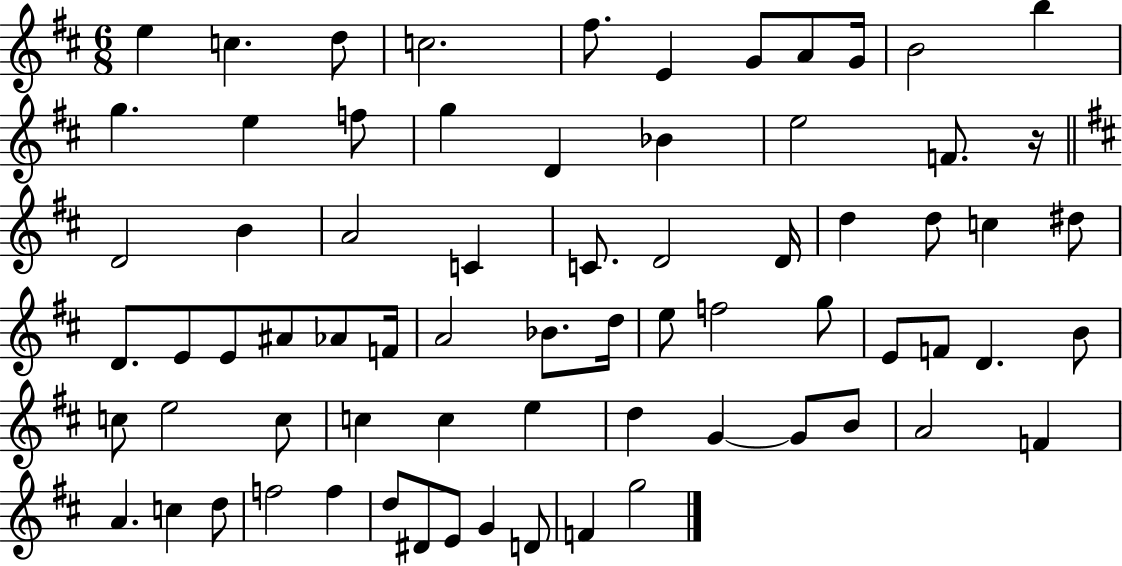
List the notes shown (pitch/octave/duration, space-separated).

E5/q C5/q. D5/e C5/h. F#5/e. E4/q G4/e A4/e G4/s B4/h B5/q G5/q. E5/q F5/e G5/q D4/q Bb4/q E5/h F4/e. R/s D4/h B4/q A4/h C4/q C4/e. D4/h D4/s D5/q D5/e C5/q D#5/e D4/e. E4/e E4/e A#4/e Ab4/e F4/s A4/h Bb4/e. D5/s E5/e F5/h G5/e E4/e F4/e D4/q. B4/e C5/e E5/h C5/e C5/q C5/q E5/q D5/q G4/q G4/e B4/e A4/h F4/q A4/q. C5/q D5/e F5/h F5/q D5/e D#4/e E4/e G4/q D4/e F4/q G5/h